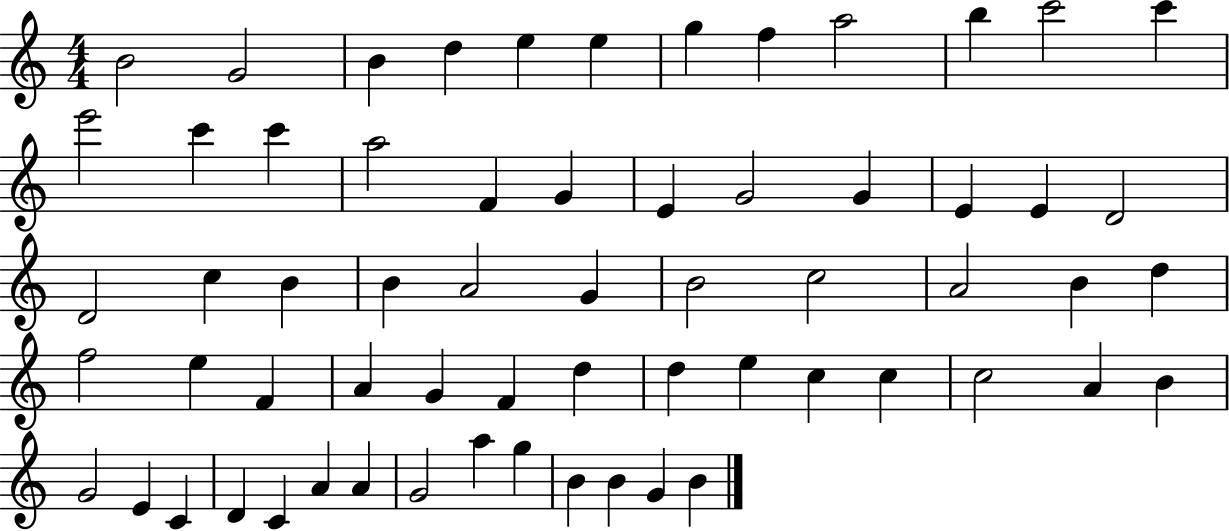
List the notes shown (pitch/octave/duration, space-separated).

B4/h G4/h B4/q D5/q E5/q E5/q G5/q F5/q A5/h B5/q C6/h C6/q E6/h C6/q C6/q A5/h F4/q G4/q E4/q G4/h G4/q E4/q E4/q D4/h D4/h C5/q B4/q B4/q A4/h G4/q B4/h C5/h A4/h B4/q D5/q F5/h E5/q F4/q A4/q G4/q F4/q D5/q D5/q E5/q C5/q C5/q C5/h A4/q B4/q G4/h E4/q C4/q D4/q C4/q A4/q A4/q G4/h A5/q G5/q B4/q B4/q G4/q B4/q